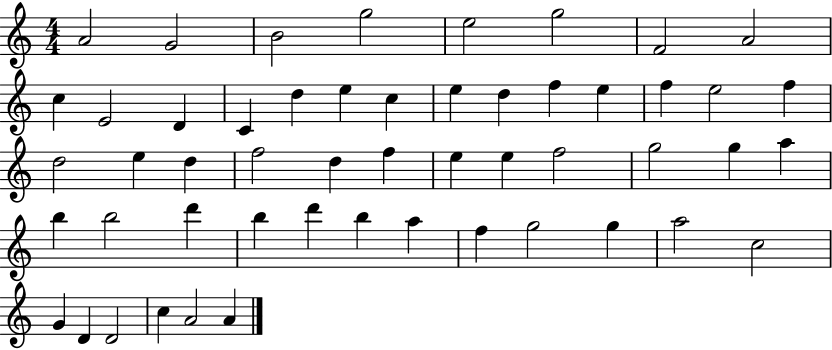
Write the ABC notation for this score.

X:1
T:
M:4/4
L:1/8
K:C
A4 G4 | B4 g4 | e4 g4 | F4 A4 |
c2 E4 D2 | C2 d2 e2 c2 | e2 d2 f2 e2 | f2 e4 f2 |
d4 e2 d2 | f4 d2 f2 | e2 e2 f4 | g4 g2 a2 |
b2 b4 d'2 | b2 d'2 b2 a2 | f2 g4 g2 | a4 c4 |
G2 D2 D4 | c2 A4 A2 |]